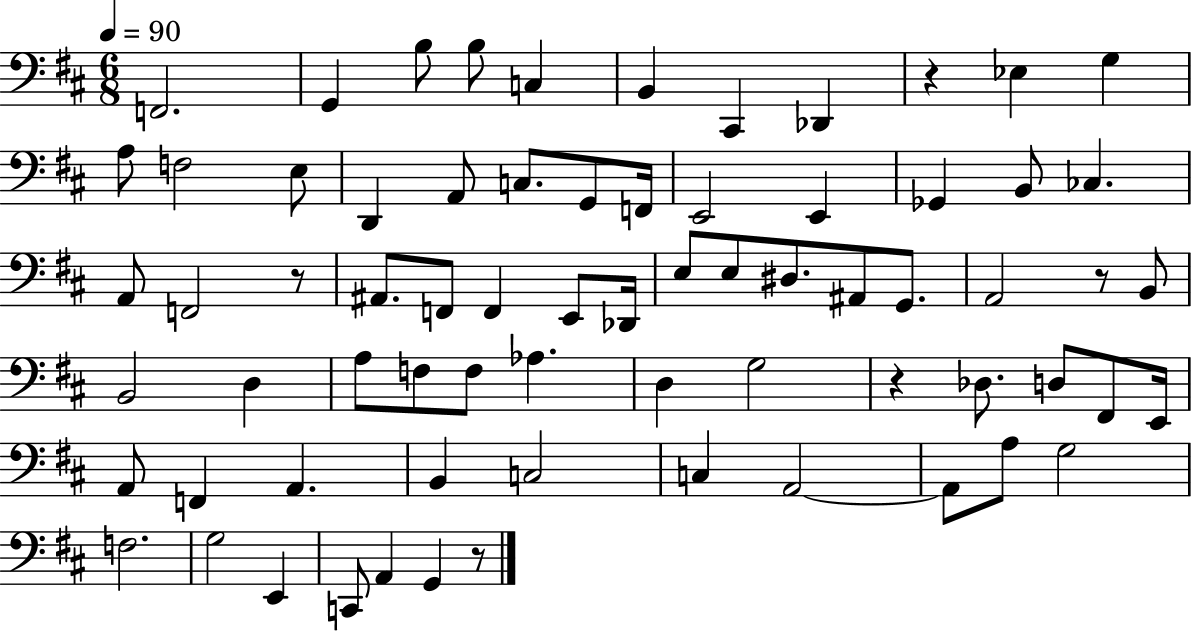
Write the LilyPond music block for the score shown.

{
  \clef bass
  \numericTimeSignature
  \time 6/8
  \key d \major
  \tempo 4 = 90
  f,2. | g,4 b8 b8 c4 | b,4 cis,4 des,4 | r4 ees4 g4 | \break a8 f2 e8 | d,4 a,8 c8. g,8 f,16 | e,2 e,4 | ges,4 b,8 ces4. | \break a,8 f,2 r8 | ais,8. f,8 f,4 e,8 des,16 | e8 e8 dis8. ais,8 g,8. | a,2 r8 b,8 | \break b,2 d4 | a8 f8 f8 aes4. | d4 g2 | r4 des8. d8 fis,8 e,16 | \break a,8 f,4 a,4. | b,4 c2 | c4 a,2~ | a,8 a8 g2 | \break f2. | g2 e,4 | c,8 a,4 g,4 r8 | \bar "|."
}